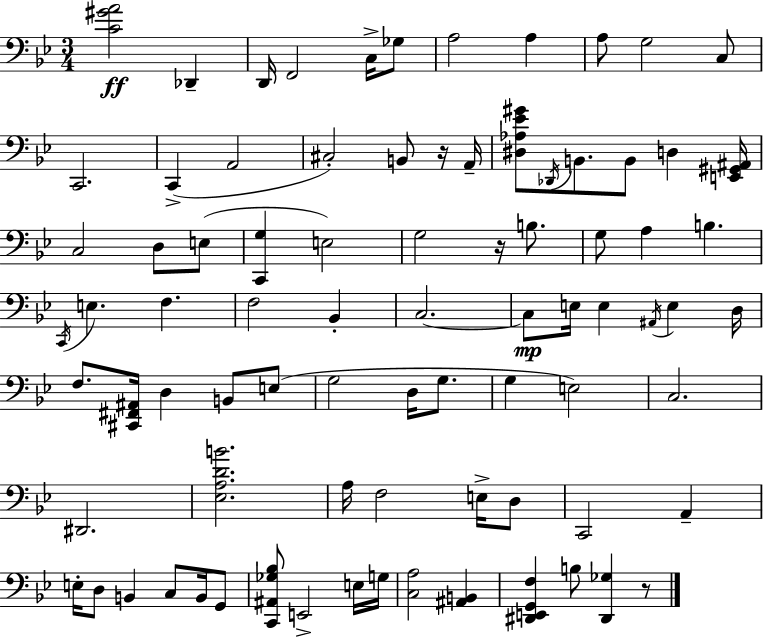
[C4,G#4,A4]/h Db2/q D2/s F2/h C3/s Gb3/e A3/h A3/q A3/e G3/h C3/e C2/h. C2/q A2/h C#3/h B2/e R/s A2/s [D#3,Ab3,Eb4,G#4]/e {Db2/s} B2/e. B2/e D3/q [E2,G#2,A#2]/s C3/h D3/e E3/e [C2,G3]/q E3/h G3/h R/s B3/e. G3/e A3/q B3/q. {C2/s} E3/q. F3/q. F3/h Bb2/q C3/h. C3/e E3/s E3/q {A#2/s} E3/q D3/s F3/e. [C#2,F#2,A#2]/s D3/q B2/e E3/e G3/h D3/s G3/e. G3/q E3/h C3/h. D#2/h. [Eb3,A3,D4,B4]/h. A3/s F3/h E3/s D3/e C2/h A2/q E3/s D3/e B2/q C3/e B2/s G2/e [C2,A#2,Gb3,Bb3]/e E2/h E3/s G3/s [C3,A3]/h [A#2,B2]/q [D#2,E2,G2,F3]/q B3/e [D#2,Gb3]/q R/e